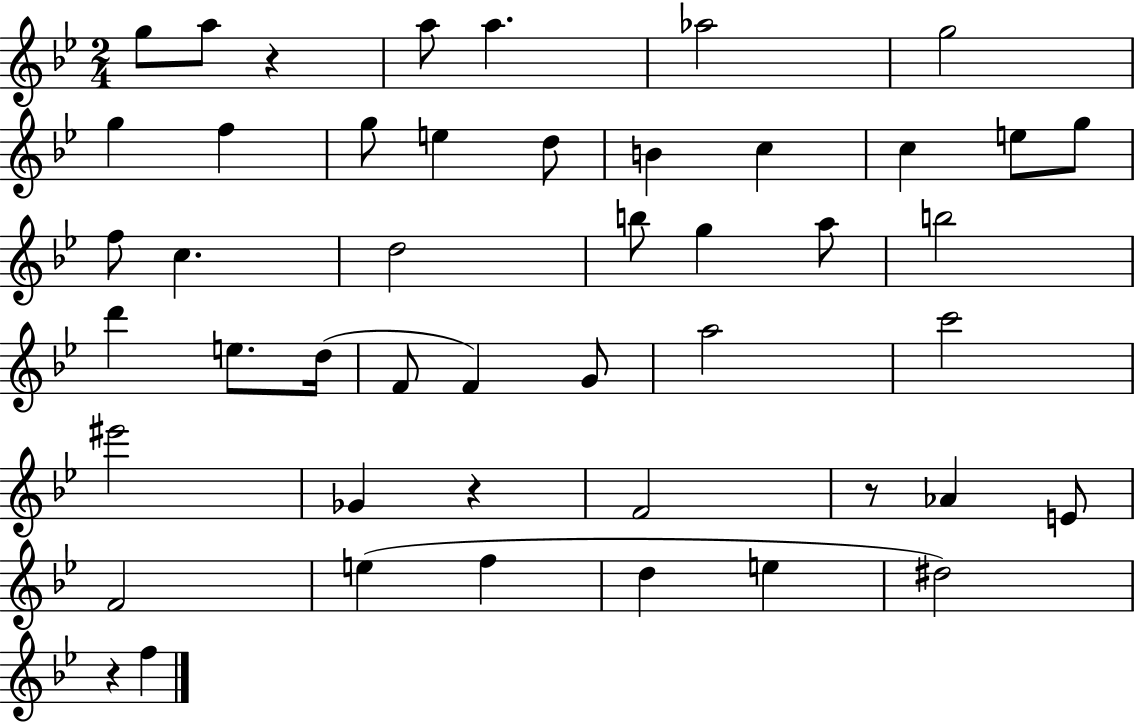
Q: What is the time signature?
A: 2/4